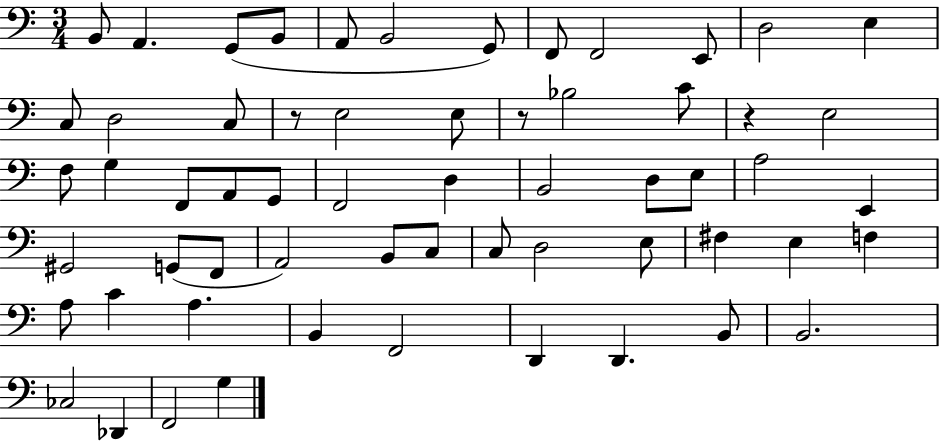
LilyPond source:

{
  \clef bass
  \numericTimeSignature
  \time 3/4
  \key c \major
  b,8 a,4. g,8( b,8 | a,8 b,2 g,8) | f,8 f,2 e,8 | d2 e4 | \break c8 d2 c8 | r8 e2 e8 | r8 bes2 c'8 | r4 e2 | \break f8 g4 f,8 a,8 g,8 | f,2 d4 | b,2 d8 e8 | a2 e,4 | \break gis,2 g,8( f,8 | a,2) b,8 c8 | c8 d2 e8 | fis4 e4 f4 | \break a8 c'4 a4. | b,4 f,2 | d,4 d,4. b,8 | b,2. | \break ces2 des,4 | f,2 g4 | \bar "|."
}